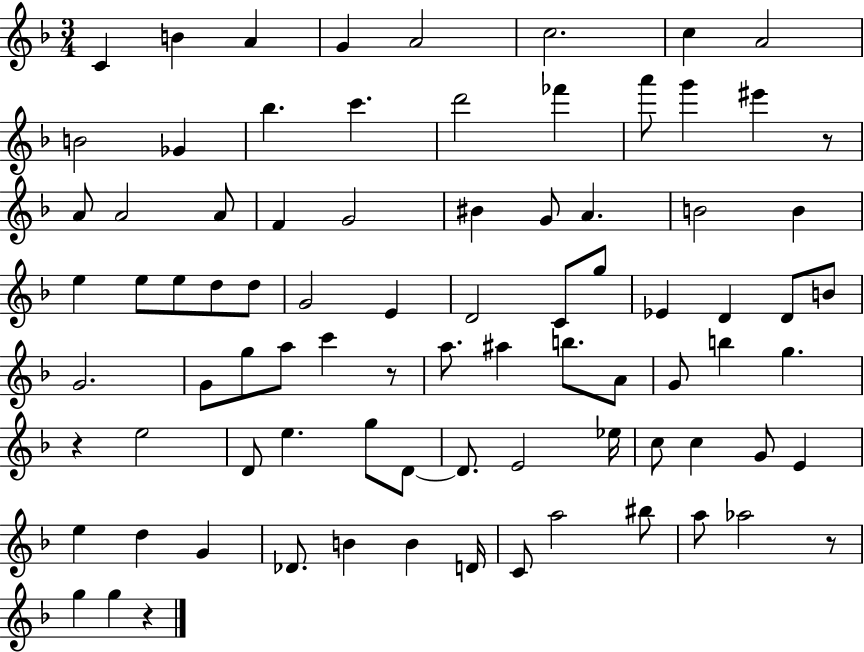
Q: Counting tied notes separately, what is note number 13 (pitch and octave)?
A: D6